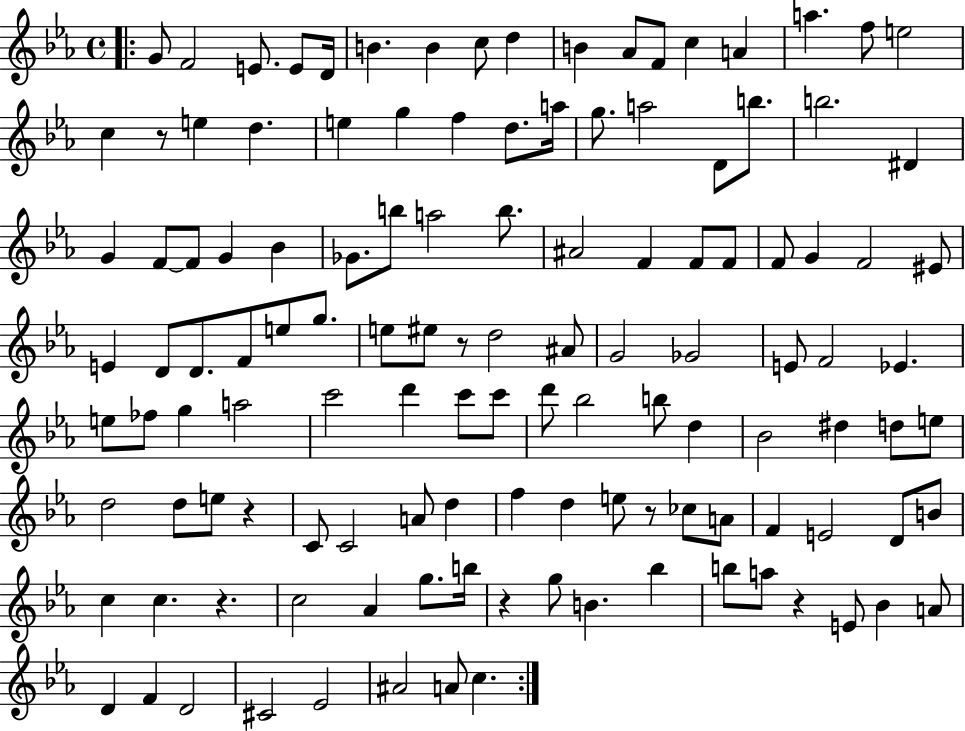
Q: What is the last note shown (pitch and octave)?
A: C5